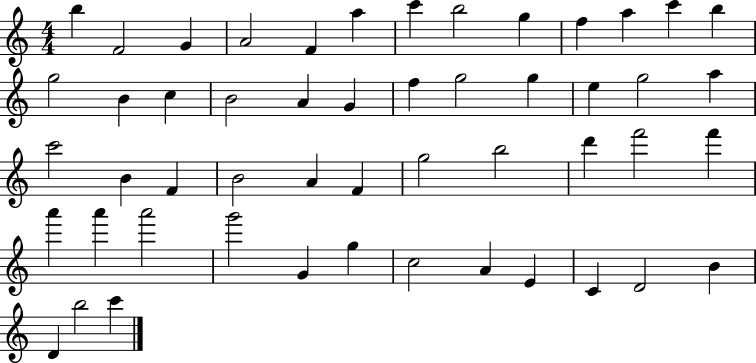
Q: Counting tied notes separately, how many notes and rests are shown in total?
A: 51